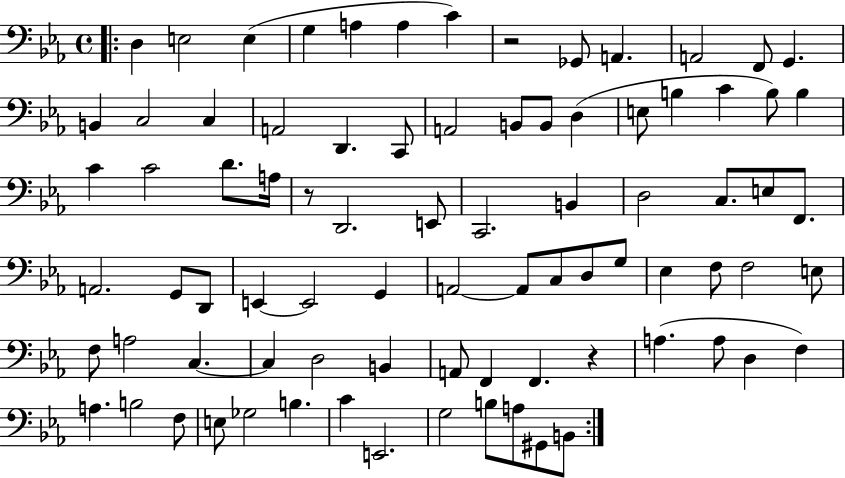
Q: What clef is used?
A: bass